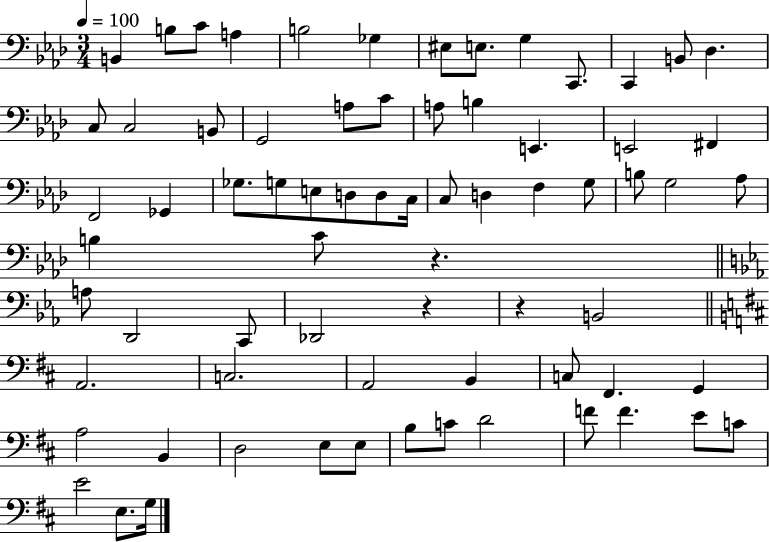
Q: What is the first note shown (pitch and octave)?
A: B2